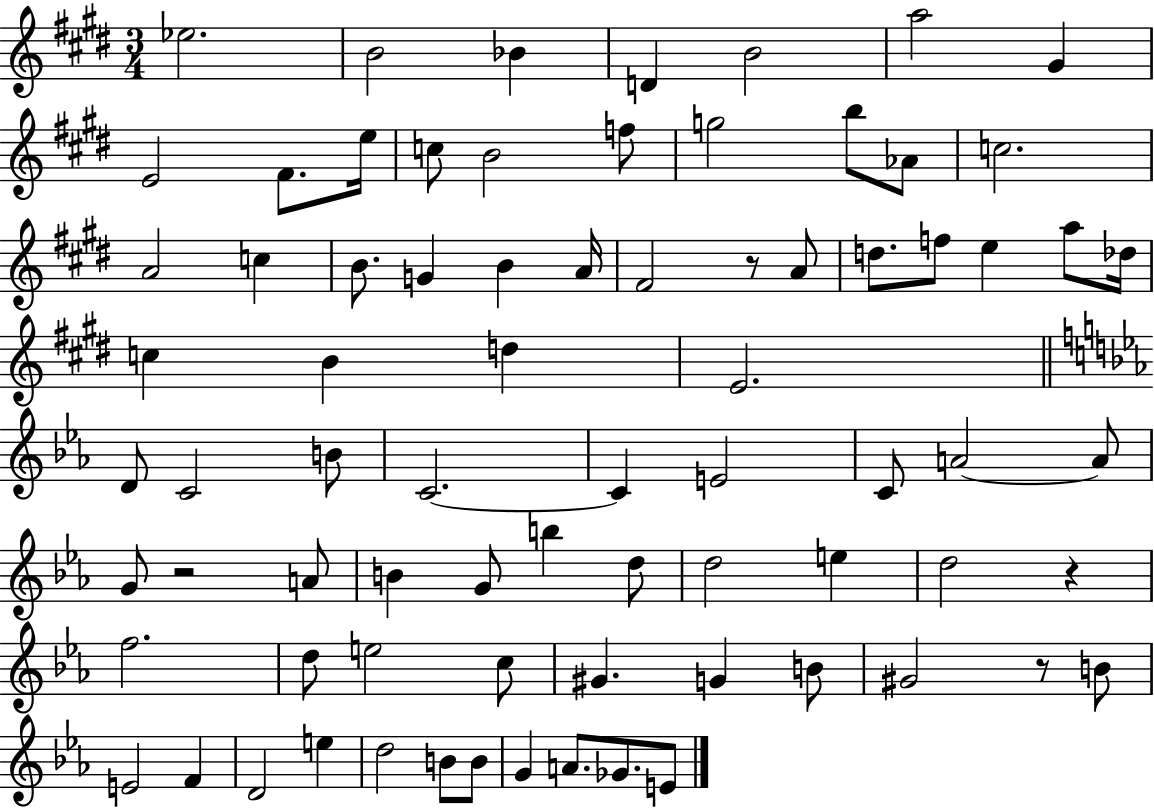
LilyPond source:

{
  \clef treble
  \numericTimeSignature
  \time 3/4
  \key e \major
  ees''2. | b'2 bes'4 | d'4 b'2 | a''2 gis'4 | \break e'2 fis'8. e''16 | c''8 b'2 f''8 | g''2 b''8 aes'8 | c''2. | \break a'2 c''4 | b'8. g'4 b'4 a'16 | fis'2 r8 a'8 | d''8. f''8 e''4 a''8 des''16 | \break c''4 b'4 d''4 | e'2. | \bar "||" \break \key ees \major d'8 c'2 b'8 | c'2.~ | c'4 e'2 | c'8 a'2~ a'8 | \break g'8 r2 a'8 | b'4 g'8 b''4 d''8 | d''2 e''4 | d''2 r4 | \break f''2. | d''8 e''2 c''8 | gis'4. g'4 b'8 | gis'2 r8 b'8 | \break e'2 f'4 | d'2 e''4 | d''2 b'8 b'8 | g'4 a'8. ges'8. e'8 | \break \bar "|."
}